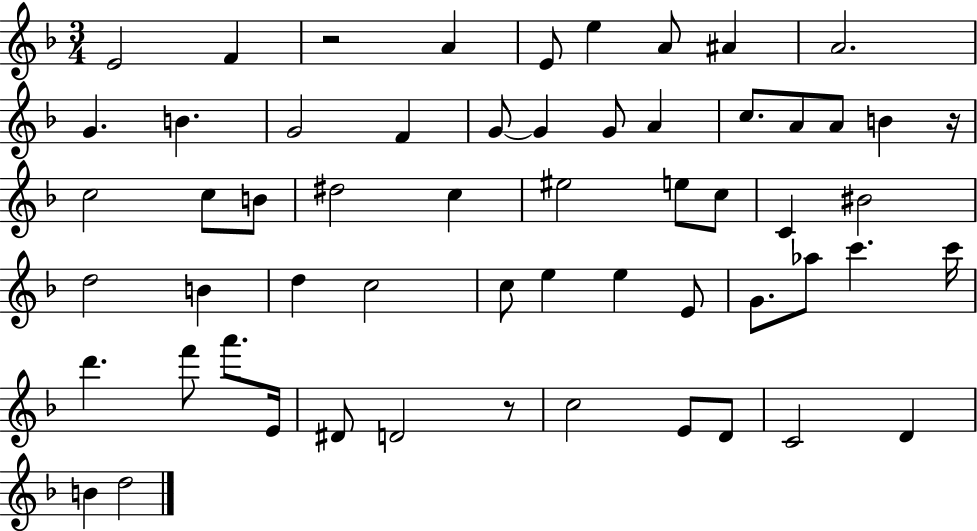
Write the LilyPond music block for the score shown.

{
  \clef treble
  \numericTimeSignature
  \time 3/4
  \key f \major
  e'2 f'4 | r2 a'4 | e'8 e''4 a'8 ais'4 | a'2. | \break g'4. b'4. | g'2 f'4 | g'8~ g'4 g'8 a'4 | c''8. a'8 a'8 b'4 r16 | \break c''2 c''8 b'8 | dis''2 c''4 | eis''2 e''8 c''8 | c'4 bis'2 | \break d''2 b'4 | d''4 c''2 | c''8 e''4 e''4 e'8 | g'8. aes''8 c'''4. c'''16 | \break d'''4. f'''8 a'''8. e'16 | dis'8 d'2 r8 | c''2 e'8 d'8 | c'2 d'4 | \break b'4 d''2 | \bar "|."
}